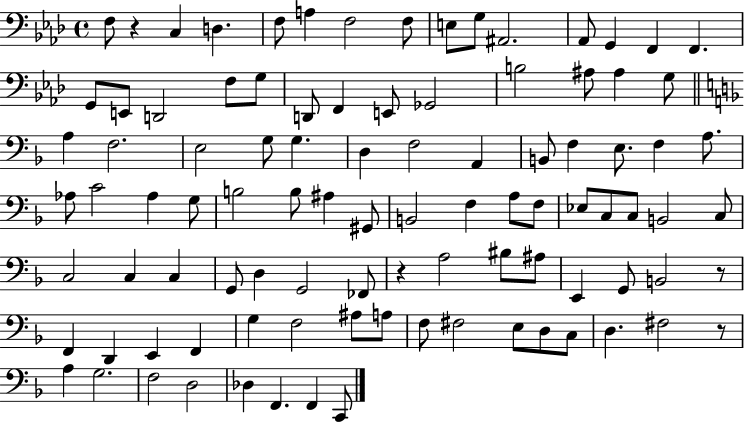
F3/e R/q C3/q D3/q. F3/e A3/q F3/h F3/e E3/e G3/e A#2/h. Ab2/e G2/q F2/q F2/q. G2/e E2/e D2/h F3/e G3/e D2/e F2/q E2/e Gb2/h B3/h A#3/e A#3/q G3/e A3/q F3/h. E3/h G3/e G3/q. D3/q F3/h A2/q B2/e F3/q E3/e. F3/q A3/e. Ab3/e C4/h Ab3/q G3/e B3/h B3/e A#3/q G#2/e B2/h F3/q A3/e F3/e Eb3/e C3/e C3/e B2/h C3/e C3/h C3/q C3/q G2/e D3/q G2/h Fb2/e R/q A3/h B#3/e A#3/e E2/q G2/e B2/h R/e F2/q D2/q E2/q F2/q G3/q F3/h A#3/e A3/e F3/e F#3/h E3/e D3/e C3/e D3/q. F#3/h R/e A3/q G3/h. F3/h D3/h Db3/q F2/q. F2/q C2/e